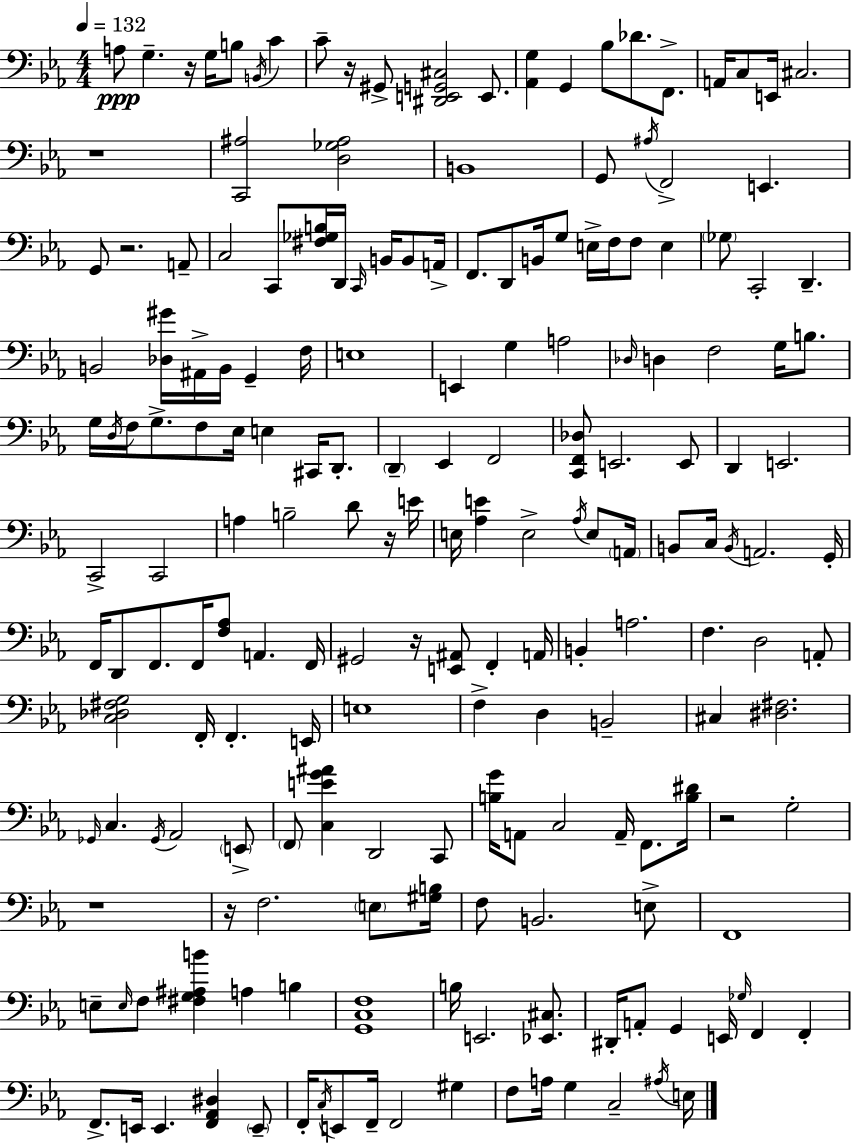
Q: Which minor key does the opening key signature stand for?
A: C minor